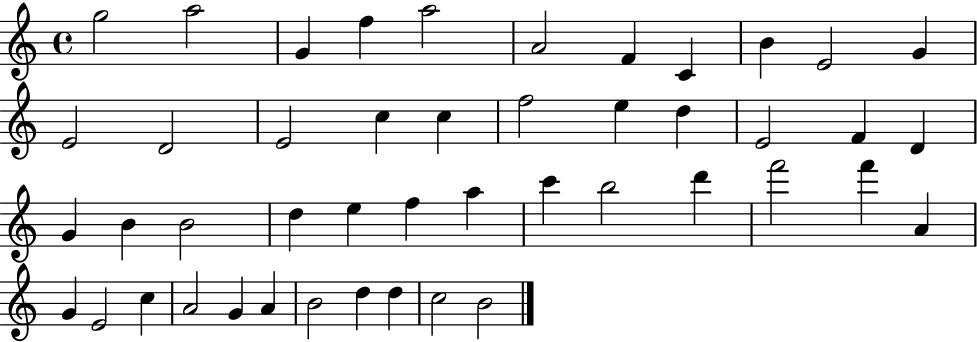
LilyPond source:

{
  \clef treble
  \time 4/4
  \defaultTimeSignature
  \key c \major
  g''2 a''2 | g'4 f''4 a''2 | a'2 f'4 c'4 | b'4 e'2 g'4 | \break e'2 d'2 | e'2 c''4 c''4 | f''2 e''4 d''4 | e'2 f'4 d'4 | \break g'4 b'4 b'2 | d''4 e''4 f''4 a''4 | c'''4 b''2 d'''4 | f'''2 f'''4 a'4 | \break g'4 e'2 c''4 | a'2 g'4 a'4 | b'2 d''4 d''4 | c''2 b'2 | \break \bar "|."
}